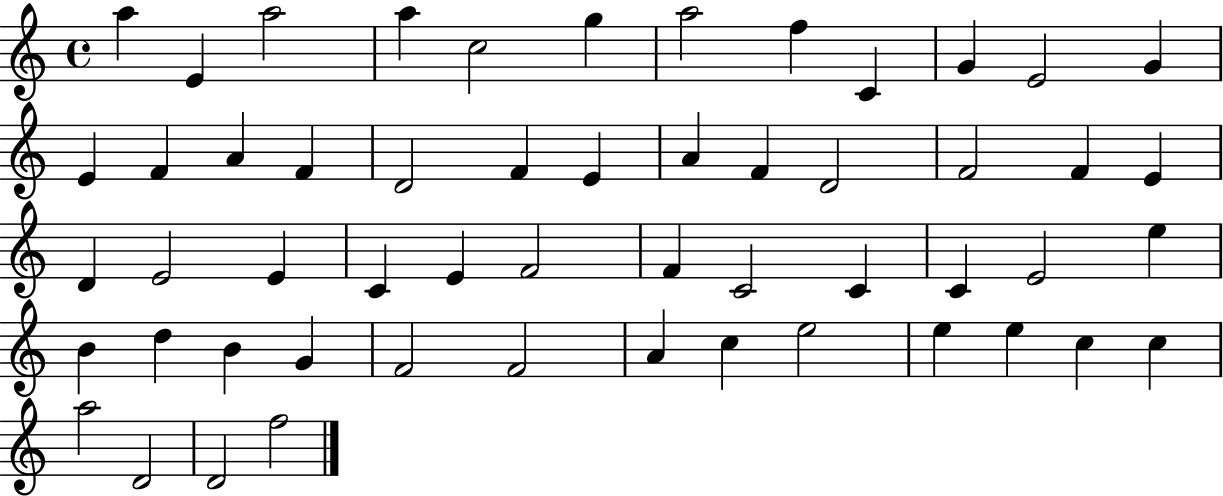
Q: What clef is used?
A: treble